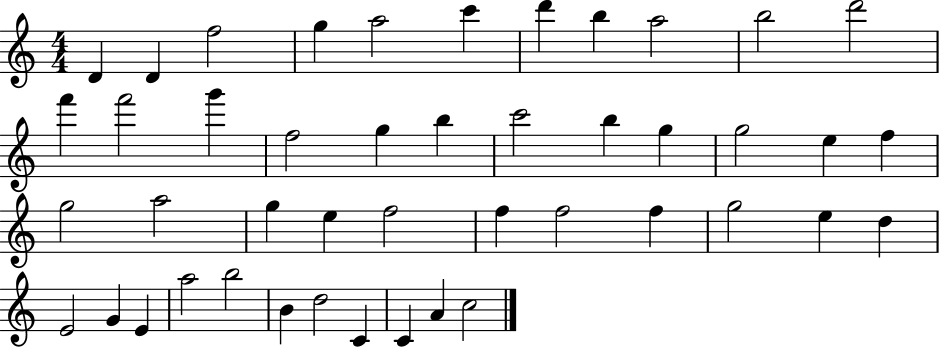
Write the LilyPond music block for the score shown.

{
  \clef treble
  \numericTimeSignature
  \time 4/4
  \key c \major
  d'4 d'4 f''2 | g''4 a''2 c'''4 | d'''4 b''4 a''2 | b''2 d'''2 | \break f'''4 f'''2 g'''4 | f''2 g''4 b''4 | c'''2 b''4 g''4 | g''2 e''4 f''4 | \break g''2 a''2 | g''4 e''4 f''2 | f''4 f''2 f''4 | g''2 e''4 d''4 | \break e'2 g'4 e'4 | a''2 b''2 | b'4 d''2 c'4 | c'4 a'4 c''2 | \break \bar "|."
}